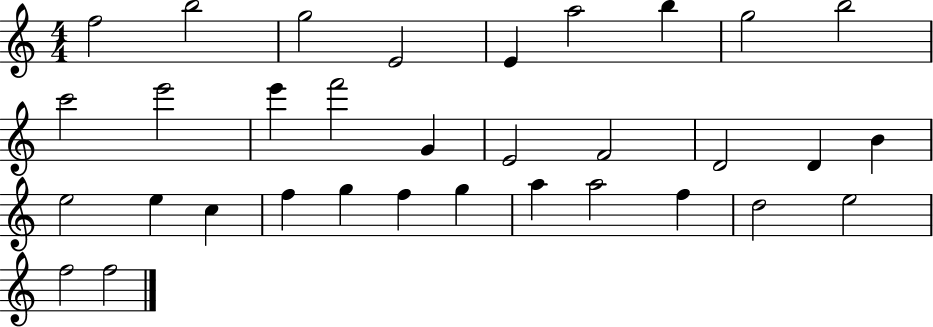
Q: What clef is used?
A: treble